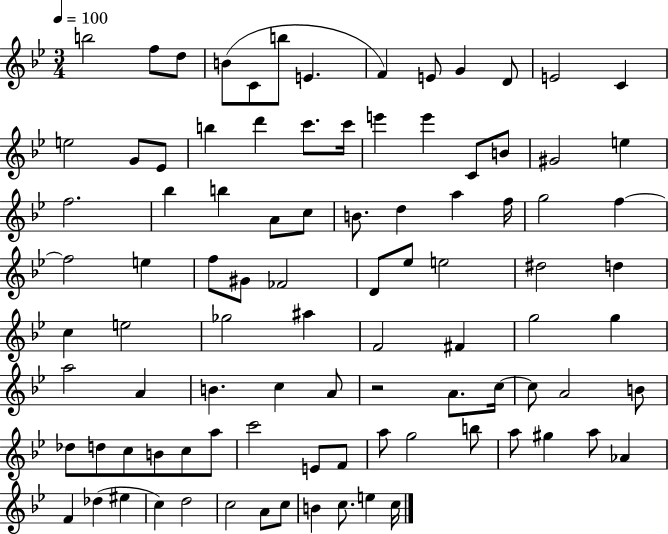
B5/h F5/e D5/e B4/e C4/e B5/e E4/q. F4/q E4/e G4/q D4/e E4/h C4/q E5/h G4/e Eb4/e B5/q D6/q C6/e. C6/s E6/q E6/q C4/e B4/e G#4/h E5/q F5/h. Bb5/q B5/q A4/e C5/e B4/e. D5/q A5/q F5/s G5/h F5/q F5/h E5/q F5/e G#4/e Fb4/h D4/e Eb5/e E5/h D#5/h D5/q C5/q E5/h Gb5/h A#5/q F4/h F#4/q G5/h G5/q A5/h A4/q B4/q. C5/q A4/e R/h A4/e. C5/s C5/e A4/h B4/e Db5/e D5/e C5/e B4/e C5/e A5/e C6/h E4/e F4/e A5/e G5/h B5/e A5/e G#5/q A5/e Ab4/q F4/q Db5/q E#5/q C5/q D5/h C5/h A4/e C5/e B4/q C5/e. E5/q C5/s